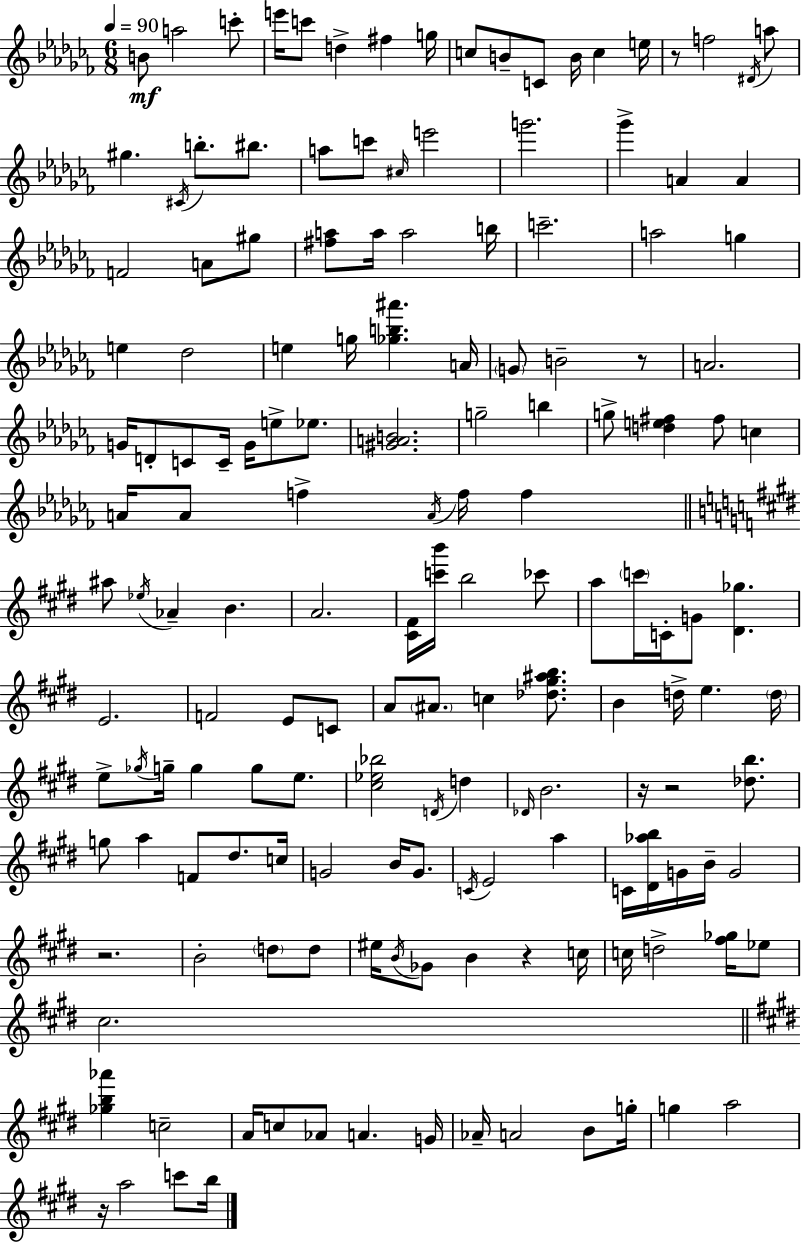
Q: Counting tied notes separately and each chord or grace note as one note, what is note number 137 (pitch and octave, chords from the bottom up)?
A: C5